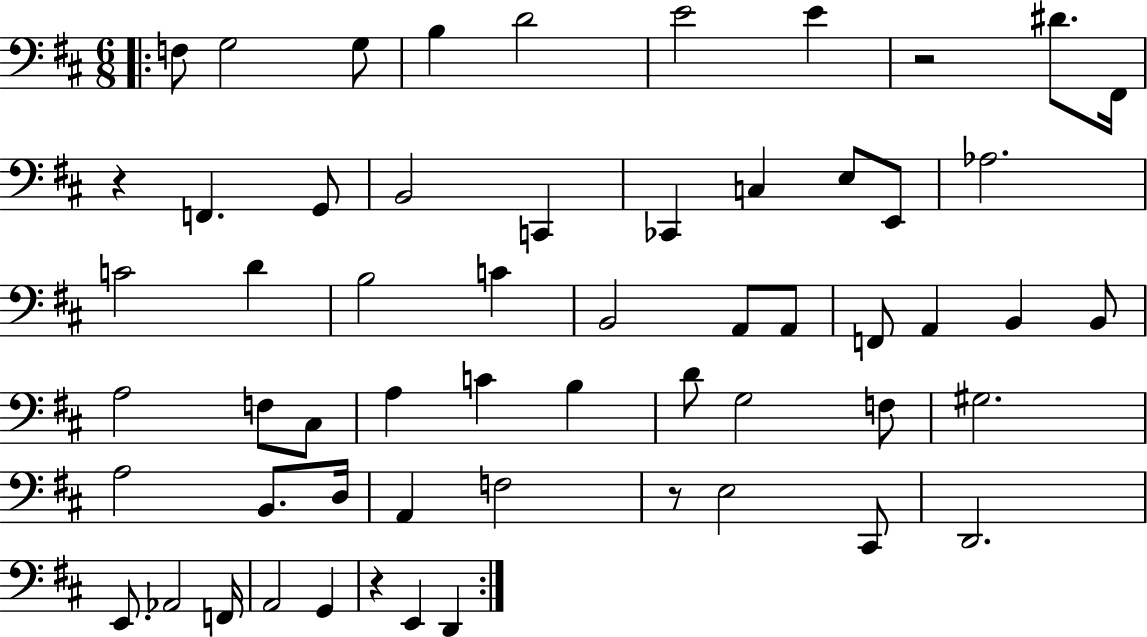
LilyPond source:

{
  \clef bass
  \numericTimeSignature
  \time 6/8
  \key d \major
  \repeat volta 2 { \bar ".|:" f8 g2 g8 | b4 d'2 | e'2 e'4 | r2 dis'8. fis,16 | \break r4 f,4. g,8 | b,2 c,4 | ces,4 c4 e8 e,8 | aes2. | \break c'2 d'4 | b2 c'4 | b,2 a,8 a,8 | f,8 a,4 b,4 b,8 | \break a2 f8 cis8 | a4 c'4 b4 | d'8 g2 f8 | gis2. | \break a2 b,8. d16 | a,4 f2 | r8 e2 cis,8 | d,2. | \break e,8. aes,2 f,16 | a,2 g,4 | r4 e,4 d,4 | }
}